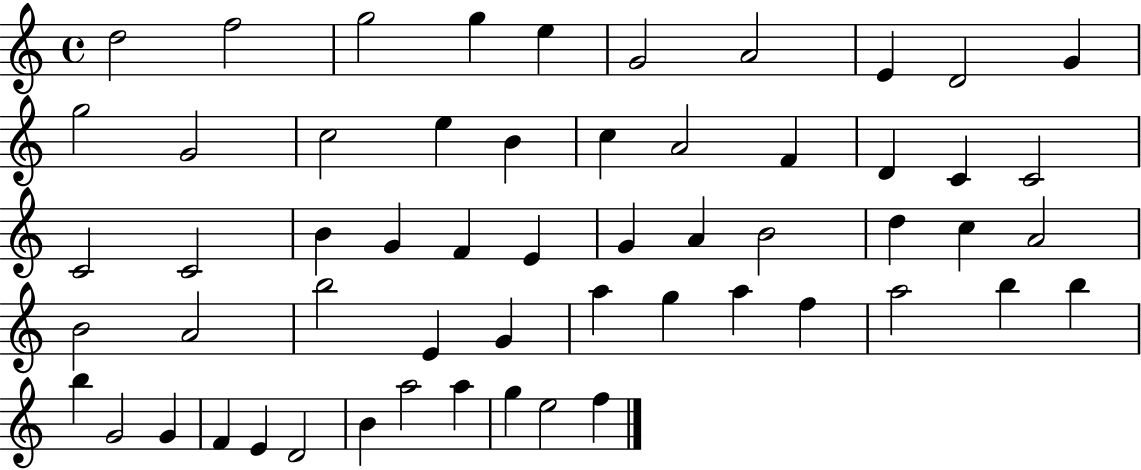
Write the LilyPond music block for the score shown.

{
  \clef treble
  \time 4/4
  \defaultTimeSignature
  \key c \major
  d''2 f''2 | g''2 g''4 e''4 | g'2 a'2 | e'4 d'2 g'4 | \break g''2 g'2 | c''2 e''4 b'4 | c''4 a'2 f'4 | d'4 c'4 c'2 | \break c'2 c'2 | b'4 g'4 f'4 e'4 | g'4 a'4 b'2 | d''4 c''4 a'2 | \break b'2 a'2 | b''2 e'4 g'4 | a''4 g''4 a''4 f''4 | a''2 b''4 b''4 | \break b''4 g'2 g'4 | f'4 e'4 d'2 | b'4 a''2 a''4 | g''4 e''2 f''4 | \break \bar "|."
}